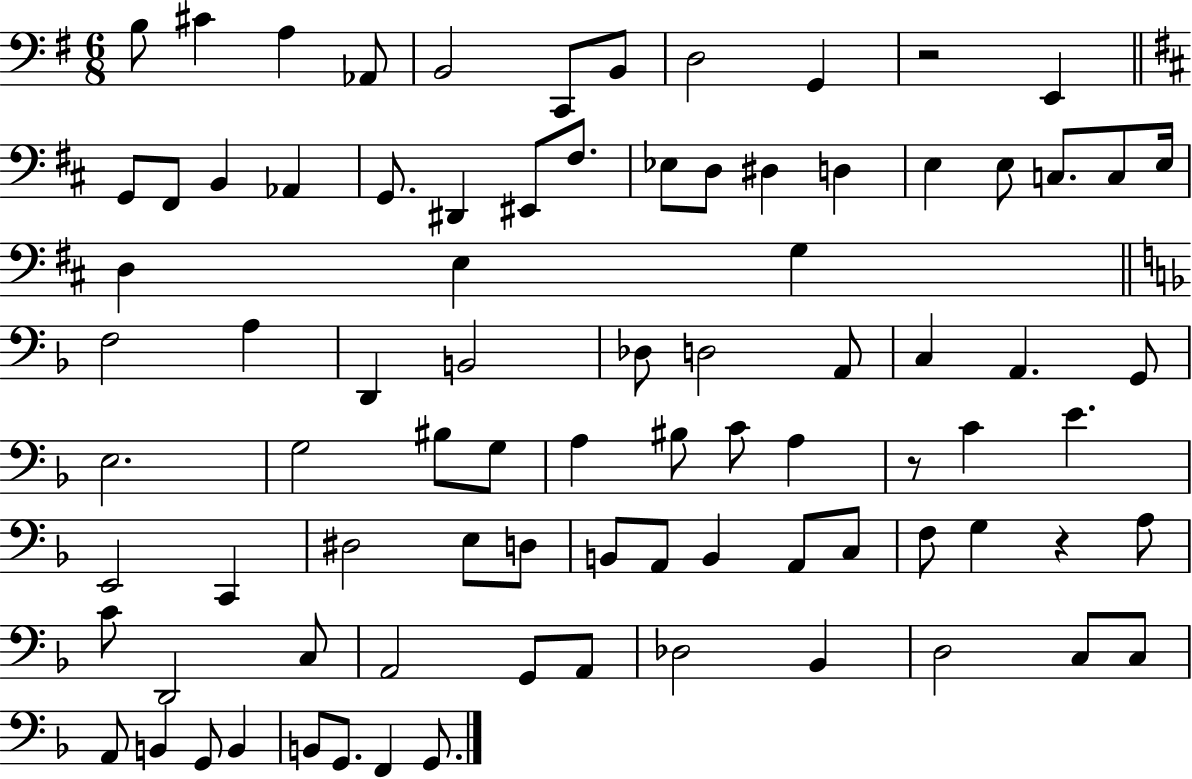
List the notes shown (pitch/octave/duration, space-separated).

B3/e C#4/q A3/q Ab2/e B2/h C2/e B2/e D3/h G2/q R/h E2/q G2/e F#2/e B2/q Ab2/q G2/e. D#2/q E#2/e F#3/e. Eb3/e D3/e D#3/q D3/q E3/q E3/e C3/e. C3/e E3/s D3/q E3/q G3/q F3/h A3/q D2/q B2/h Db3/e D3/h A2/e C3/q A2/q. G2/e E3/h. G3/h B#3/e G3/e A3/q B#3/e C4/e A3/q R/e C4/q E4/q. E2/h C2/q D#3/h E3/e D3/e B2/e A2/e B2/q A2/e C3/e F3/e G3/q R/q A3/e C4/e D2/h C3/e A2/h G2/e A2/e Db3/h Bb2/q D3/h C3/e C3/e A2/e B2/q G2/e B2/q B2/e G2/e. F2/q G2/e.